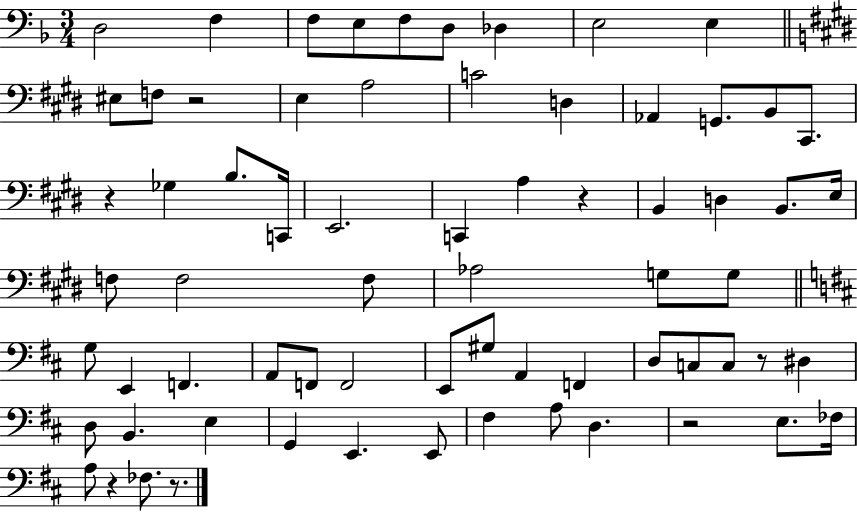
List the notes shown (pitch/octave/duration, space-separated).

D3/h F3/q F3/e E3/e F3/e D3/e Db3/q E3/h E3/q E#3/e F3/e R/h E3/q A3/h C4/h D3/q Ab2/q G2/e. B2/e C#2/e. R/q Gb3/q B3/e. C2/s E2/h. C2/q A3/q R/q B2/q D3/q B2/e. E3/s F3/e F3/h F3/e Ab3/h G3/e G3/e G3/e E2/q F2/q. A2/e F2/e F2/h E2/e G#3/e A2/q F2/q D3/e C3/e C3/e R/e D#3/q D3/e B2/q. E3/q G2/q E2/q. E2/e F#3/q A3/e D3/q. R/h E3/e. Fb3/s A3/e R/q Fb3/e. R/e.